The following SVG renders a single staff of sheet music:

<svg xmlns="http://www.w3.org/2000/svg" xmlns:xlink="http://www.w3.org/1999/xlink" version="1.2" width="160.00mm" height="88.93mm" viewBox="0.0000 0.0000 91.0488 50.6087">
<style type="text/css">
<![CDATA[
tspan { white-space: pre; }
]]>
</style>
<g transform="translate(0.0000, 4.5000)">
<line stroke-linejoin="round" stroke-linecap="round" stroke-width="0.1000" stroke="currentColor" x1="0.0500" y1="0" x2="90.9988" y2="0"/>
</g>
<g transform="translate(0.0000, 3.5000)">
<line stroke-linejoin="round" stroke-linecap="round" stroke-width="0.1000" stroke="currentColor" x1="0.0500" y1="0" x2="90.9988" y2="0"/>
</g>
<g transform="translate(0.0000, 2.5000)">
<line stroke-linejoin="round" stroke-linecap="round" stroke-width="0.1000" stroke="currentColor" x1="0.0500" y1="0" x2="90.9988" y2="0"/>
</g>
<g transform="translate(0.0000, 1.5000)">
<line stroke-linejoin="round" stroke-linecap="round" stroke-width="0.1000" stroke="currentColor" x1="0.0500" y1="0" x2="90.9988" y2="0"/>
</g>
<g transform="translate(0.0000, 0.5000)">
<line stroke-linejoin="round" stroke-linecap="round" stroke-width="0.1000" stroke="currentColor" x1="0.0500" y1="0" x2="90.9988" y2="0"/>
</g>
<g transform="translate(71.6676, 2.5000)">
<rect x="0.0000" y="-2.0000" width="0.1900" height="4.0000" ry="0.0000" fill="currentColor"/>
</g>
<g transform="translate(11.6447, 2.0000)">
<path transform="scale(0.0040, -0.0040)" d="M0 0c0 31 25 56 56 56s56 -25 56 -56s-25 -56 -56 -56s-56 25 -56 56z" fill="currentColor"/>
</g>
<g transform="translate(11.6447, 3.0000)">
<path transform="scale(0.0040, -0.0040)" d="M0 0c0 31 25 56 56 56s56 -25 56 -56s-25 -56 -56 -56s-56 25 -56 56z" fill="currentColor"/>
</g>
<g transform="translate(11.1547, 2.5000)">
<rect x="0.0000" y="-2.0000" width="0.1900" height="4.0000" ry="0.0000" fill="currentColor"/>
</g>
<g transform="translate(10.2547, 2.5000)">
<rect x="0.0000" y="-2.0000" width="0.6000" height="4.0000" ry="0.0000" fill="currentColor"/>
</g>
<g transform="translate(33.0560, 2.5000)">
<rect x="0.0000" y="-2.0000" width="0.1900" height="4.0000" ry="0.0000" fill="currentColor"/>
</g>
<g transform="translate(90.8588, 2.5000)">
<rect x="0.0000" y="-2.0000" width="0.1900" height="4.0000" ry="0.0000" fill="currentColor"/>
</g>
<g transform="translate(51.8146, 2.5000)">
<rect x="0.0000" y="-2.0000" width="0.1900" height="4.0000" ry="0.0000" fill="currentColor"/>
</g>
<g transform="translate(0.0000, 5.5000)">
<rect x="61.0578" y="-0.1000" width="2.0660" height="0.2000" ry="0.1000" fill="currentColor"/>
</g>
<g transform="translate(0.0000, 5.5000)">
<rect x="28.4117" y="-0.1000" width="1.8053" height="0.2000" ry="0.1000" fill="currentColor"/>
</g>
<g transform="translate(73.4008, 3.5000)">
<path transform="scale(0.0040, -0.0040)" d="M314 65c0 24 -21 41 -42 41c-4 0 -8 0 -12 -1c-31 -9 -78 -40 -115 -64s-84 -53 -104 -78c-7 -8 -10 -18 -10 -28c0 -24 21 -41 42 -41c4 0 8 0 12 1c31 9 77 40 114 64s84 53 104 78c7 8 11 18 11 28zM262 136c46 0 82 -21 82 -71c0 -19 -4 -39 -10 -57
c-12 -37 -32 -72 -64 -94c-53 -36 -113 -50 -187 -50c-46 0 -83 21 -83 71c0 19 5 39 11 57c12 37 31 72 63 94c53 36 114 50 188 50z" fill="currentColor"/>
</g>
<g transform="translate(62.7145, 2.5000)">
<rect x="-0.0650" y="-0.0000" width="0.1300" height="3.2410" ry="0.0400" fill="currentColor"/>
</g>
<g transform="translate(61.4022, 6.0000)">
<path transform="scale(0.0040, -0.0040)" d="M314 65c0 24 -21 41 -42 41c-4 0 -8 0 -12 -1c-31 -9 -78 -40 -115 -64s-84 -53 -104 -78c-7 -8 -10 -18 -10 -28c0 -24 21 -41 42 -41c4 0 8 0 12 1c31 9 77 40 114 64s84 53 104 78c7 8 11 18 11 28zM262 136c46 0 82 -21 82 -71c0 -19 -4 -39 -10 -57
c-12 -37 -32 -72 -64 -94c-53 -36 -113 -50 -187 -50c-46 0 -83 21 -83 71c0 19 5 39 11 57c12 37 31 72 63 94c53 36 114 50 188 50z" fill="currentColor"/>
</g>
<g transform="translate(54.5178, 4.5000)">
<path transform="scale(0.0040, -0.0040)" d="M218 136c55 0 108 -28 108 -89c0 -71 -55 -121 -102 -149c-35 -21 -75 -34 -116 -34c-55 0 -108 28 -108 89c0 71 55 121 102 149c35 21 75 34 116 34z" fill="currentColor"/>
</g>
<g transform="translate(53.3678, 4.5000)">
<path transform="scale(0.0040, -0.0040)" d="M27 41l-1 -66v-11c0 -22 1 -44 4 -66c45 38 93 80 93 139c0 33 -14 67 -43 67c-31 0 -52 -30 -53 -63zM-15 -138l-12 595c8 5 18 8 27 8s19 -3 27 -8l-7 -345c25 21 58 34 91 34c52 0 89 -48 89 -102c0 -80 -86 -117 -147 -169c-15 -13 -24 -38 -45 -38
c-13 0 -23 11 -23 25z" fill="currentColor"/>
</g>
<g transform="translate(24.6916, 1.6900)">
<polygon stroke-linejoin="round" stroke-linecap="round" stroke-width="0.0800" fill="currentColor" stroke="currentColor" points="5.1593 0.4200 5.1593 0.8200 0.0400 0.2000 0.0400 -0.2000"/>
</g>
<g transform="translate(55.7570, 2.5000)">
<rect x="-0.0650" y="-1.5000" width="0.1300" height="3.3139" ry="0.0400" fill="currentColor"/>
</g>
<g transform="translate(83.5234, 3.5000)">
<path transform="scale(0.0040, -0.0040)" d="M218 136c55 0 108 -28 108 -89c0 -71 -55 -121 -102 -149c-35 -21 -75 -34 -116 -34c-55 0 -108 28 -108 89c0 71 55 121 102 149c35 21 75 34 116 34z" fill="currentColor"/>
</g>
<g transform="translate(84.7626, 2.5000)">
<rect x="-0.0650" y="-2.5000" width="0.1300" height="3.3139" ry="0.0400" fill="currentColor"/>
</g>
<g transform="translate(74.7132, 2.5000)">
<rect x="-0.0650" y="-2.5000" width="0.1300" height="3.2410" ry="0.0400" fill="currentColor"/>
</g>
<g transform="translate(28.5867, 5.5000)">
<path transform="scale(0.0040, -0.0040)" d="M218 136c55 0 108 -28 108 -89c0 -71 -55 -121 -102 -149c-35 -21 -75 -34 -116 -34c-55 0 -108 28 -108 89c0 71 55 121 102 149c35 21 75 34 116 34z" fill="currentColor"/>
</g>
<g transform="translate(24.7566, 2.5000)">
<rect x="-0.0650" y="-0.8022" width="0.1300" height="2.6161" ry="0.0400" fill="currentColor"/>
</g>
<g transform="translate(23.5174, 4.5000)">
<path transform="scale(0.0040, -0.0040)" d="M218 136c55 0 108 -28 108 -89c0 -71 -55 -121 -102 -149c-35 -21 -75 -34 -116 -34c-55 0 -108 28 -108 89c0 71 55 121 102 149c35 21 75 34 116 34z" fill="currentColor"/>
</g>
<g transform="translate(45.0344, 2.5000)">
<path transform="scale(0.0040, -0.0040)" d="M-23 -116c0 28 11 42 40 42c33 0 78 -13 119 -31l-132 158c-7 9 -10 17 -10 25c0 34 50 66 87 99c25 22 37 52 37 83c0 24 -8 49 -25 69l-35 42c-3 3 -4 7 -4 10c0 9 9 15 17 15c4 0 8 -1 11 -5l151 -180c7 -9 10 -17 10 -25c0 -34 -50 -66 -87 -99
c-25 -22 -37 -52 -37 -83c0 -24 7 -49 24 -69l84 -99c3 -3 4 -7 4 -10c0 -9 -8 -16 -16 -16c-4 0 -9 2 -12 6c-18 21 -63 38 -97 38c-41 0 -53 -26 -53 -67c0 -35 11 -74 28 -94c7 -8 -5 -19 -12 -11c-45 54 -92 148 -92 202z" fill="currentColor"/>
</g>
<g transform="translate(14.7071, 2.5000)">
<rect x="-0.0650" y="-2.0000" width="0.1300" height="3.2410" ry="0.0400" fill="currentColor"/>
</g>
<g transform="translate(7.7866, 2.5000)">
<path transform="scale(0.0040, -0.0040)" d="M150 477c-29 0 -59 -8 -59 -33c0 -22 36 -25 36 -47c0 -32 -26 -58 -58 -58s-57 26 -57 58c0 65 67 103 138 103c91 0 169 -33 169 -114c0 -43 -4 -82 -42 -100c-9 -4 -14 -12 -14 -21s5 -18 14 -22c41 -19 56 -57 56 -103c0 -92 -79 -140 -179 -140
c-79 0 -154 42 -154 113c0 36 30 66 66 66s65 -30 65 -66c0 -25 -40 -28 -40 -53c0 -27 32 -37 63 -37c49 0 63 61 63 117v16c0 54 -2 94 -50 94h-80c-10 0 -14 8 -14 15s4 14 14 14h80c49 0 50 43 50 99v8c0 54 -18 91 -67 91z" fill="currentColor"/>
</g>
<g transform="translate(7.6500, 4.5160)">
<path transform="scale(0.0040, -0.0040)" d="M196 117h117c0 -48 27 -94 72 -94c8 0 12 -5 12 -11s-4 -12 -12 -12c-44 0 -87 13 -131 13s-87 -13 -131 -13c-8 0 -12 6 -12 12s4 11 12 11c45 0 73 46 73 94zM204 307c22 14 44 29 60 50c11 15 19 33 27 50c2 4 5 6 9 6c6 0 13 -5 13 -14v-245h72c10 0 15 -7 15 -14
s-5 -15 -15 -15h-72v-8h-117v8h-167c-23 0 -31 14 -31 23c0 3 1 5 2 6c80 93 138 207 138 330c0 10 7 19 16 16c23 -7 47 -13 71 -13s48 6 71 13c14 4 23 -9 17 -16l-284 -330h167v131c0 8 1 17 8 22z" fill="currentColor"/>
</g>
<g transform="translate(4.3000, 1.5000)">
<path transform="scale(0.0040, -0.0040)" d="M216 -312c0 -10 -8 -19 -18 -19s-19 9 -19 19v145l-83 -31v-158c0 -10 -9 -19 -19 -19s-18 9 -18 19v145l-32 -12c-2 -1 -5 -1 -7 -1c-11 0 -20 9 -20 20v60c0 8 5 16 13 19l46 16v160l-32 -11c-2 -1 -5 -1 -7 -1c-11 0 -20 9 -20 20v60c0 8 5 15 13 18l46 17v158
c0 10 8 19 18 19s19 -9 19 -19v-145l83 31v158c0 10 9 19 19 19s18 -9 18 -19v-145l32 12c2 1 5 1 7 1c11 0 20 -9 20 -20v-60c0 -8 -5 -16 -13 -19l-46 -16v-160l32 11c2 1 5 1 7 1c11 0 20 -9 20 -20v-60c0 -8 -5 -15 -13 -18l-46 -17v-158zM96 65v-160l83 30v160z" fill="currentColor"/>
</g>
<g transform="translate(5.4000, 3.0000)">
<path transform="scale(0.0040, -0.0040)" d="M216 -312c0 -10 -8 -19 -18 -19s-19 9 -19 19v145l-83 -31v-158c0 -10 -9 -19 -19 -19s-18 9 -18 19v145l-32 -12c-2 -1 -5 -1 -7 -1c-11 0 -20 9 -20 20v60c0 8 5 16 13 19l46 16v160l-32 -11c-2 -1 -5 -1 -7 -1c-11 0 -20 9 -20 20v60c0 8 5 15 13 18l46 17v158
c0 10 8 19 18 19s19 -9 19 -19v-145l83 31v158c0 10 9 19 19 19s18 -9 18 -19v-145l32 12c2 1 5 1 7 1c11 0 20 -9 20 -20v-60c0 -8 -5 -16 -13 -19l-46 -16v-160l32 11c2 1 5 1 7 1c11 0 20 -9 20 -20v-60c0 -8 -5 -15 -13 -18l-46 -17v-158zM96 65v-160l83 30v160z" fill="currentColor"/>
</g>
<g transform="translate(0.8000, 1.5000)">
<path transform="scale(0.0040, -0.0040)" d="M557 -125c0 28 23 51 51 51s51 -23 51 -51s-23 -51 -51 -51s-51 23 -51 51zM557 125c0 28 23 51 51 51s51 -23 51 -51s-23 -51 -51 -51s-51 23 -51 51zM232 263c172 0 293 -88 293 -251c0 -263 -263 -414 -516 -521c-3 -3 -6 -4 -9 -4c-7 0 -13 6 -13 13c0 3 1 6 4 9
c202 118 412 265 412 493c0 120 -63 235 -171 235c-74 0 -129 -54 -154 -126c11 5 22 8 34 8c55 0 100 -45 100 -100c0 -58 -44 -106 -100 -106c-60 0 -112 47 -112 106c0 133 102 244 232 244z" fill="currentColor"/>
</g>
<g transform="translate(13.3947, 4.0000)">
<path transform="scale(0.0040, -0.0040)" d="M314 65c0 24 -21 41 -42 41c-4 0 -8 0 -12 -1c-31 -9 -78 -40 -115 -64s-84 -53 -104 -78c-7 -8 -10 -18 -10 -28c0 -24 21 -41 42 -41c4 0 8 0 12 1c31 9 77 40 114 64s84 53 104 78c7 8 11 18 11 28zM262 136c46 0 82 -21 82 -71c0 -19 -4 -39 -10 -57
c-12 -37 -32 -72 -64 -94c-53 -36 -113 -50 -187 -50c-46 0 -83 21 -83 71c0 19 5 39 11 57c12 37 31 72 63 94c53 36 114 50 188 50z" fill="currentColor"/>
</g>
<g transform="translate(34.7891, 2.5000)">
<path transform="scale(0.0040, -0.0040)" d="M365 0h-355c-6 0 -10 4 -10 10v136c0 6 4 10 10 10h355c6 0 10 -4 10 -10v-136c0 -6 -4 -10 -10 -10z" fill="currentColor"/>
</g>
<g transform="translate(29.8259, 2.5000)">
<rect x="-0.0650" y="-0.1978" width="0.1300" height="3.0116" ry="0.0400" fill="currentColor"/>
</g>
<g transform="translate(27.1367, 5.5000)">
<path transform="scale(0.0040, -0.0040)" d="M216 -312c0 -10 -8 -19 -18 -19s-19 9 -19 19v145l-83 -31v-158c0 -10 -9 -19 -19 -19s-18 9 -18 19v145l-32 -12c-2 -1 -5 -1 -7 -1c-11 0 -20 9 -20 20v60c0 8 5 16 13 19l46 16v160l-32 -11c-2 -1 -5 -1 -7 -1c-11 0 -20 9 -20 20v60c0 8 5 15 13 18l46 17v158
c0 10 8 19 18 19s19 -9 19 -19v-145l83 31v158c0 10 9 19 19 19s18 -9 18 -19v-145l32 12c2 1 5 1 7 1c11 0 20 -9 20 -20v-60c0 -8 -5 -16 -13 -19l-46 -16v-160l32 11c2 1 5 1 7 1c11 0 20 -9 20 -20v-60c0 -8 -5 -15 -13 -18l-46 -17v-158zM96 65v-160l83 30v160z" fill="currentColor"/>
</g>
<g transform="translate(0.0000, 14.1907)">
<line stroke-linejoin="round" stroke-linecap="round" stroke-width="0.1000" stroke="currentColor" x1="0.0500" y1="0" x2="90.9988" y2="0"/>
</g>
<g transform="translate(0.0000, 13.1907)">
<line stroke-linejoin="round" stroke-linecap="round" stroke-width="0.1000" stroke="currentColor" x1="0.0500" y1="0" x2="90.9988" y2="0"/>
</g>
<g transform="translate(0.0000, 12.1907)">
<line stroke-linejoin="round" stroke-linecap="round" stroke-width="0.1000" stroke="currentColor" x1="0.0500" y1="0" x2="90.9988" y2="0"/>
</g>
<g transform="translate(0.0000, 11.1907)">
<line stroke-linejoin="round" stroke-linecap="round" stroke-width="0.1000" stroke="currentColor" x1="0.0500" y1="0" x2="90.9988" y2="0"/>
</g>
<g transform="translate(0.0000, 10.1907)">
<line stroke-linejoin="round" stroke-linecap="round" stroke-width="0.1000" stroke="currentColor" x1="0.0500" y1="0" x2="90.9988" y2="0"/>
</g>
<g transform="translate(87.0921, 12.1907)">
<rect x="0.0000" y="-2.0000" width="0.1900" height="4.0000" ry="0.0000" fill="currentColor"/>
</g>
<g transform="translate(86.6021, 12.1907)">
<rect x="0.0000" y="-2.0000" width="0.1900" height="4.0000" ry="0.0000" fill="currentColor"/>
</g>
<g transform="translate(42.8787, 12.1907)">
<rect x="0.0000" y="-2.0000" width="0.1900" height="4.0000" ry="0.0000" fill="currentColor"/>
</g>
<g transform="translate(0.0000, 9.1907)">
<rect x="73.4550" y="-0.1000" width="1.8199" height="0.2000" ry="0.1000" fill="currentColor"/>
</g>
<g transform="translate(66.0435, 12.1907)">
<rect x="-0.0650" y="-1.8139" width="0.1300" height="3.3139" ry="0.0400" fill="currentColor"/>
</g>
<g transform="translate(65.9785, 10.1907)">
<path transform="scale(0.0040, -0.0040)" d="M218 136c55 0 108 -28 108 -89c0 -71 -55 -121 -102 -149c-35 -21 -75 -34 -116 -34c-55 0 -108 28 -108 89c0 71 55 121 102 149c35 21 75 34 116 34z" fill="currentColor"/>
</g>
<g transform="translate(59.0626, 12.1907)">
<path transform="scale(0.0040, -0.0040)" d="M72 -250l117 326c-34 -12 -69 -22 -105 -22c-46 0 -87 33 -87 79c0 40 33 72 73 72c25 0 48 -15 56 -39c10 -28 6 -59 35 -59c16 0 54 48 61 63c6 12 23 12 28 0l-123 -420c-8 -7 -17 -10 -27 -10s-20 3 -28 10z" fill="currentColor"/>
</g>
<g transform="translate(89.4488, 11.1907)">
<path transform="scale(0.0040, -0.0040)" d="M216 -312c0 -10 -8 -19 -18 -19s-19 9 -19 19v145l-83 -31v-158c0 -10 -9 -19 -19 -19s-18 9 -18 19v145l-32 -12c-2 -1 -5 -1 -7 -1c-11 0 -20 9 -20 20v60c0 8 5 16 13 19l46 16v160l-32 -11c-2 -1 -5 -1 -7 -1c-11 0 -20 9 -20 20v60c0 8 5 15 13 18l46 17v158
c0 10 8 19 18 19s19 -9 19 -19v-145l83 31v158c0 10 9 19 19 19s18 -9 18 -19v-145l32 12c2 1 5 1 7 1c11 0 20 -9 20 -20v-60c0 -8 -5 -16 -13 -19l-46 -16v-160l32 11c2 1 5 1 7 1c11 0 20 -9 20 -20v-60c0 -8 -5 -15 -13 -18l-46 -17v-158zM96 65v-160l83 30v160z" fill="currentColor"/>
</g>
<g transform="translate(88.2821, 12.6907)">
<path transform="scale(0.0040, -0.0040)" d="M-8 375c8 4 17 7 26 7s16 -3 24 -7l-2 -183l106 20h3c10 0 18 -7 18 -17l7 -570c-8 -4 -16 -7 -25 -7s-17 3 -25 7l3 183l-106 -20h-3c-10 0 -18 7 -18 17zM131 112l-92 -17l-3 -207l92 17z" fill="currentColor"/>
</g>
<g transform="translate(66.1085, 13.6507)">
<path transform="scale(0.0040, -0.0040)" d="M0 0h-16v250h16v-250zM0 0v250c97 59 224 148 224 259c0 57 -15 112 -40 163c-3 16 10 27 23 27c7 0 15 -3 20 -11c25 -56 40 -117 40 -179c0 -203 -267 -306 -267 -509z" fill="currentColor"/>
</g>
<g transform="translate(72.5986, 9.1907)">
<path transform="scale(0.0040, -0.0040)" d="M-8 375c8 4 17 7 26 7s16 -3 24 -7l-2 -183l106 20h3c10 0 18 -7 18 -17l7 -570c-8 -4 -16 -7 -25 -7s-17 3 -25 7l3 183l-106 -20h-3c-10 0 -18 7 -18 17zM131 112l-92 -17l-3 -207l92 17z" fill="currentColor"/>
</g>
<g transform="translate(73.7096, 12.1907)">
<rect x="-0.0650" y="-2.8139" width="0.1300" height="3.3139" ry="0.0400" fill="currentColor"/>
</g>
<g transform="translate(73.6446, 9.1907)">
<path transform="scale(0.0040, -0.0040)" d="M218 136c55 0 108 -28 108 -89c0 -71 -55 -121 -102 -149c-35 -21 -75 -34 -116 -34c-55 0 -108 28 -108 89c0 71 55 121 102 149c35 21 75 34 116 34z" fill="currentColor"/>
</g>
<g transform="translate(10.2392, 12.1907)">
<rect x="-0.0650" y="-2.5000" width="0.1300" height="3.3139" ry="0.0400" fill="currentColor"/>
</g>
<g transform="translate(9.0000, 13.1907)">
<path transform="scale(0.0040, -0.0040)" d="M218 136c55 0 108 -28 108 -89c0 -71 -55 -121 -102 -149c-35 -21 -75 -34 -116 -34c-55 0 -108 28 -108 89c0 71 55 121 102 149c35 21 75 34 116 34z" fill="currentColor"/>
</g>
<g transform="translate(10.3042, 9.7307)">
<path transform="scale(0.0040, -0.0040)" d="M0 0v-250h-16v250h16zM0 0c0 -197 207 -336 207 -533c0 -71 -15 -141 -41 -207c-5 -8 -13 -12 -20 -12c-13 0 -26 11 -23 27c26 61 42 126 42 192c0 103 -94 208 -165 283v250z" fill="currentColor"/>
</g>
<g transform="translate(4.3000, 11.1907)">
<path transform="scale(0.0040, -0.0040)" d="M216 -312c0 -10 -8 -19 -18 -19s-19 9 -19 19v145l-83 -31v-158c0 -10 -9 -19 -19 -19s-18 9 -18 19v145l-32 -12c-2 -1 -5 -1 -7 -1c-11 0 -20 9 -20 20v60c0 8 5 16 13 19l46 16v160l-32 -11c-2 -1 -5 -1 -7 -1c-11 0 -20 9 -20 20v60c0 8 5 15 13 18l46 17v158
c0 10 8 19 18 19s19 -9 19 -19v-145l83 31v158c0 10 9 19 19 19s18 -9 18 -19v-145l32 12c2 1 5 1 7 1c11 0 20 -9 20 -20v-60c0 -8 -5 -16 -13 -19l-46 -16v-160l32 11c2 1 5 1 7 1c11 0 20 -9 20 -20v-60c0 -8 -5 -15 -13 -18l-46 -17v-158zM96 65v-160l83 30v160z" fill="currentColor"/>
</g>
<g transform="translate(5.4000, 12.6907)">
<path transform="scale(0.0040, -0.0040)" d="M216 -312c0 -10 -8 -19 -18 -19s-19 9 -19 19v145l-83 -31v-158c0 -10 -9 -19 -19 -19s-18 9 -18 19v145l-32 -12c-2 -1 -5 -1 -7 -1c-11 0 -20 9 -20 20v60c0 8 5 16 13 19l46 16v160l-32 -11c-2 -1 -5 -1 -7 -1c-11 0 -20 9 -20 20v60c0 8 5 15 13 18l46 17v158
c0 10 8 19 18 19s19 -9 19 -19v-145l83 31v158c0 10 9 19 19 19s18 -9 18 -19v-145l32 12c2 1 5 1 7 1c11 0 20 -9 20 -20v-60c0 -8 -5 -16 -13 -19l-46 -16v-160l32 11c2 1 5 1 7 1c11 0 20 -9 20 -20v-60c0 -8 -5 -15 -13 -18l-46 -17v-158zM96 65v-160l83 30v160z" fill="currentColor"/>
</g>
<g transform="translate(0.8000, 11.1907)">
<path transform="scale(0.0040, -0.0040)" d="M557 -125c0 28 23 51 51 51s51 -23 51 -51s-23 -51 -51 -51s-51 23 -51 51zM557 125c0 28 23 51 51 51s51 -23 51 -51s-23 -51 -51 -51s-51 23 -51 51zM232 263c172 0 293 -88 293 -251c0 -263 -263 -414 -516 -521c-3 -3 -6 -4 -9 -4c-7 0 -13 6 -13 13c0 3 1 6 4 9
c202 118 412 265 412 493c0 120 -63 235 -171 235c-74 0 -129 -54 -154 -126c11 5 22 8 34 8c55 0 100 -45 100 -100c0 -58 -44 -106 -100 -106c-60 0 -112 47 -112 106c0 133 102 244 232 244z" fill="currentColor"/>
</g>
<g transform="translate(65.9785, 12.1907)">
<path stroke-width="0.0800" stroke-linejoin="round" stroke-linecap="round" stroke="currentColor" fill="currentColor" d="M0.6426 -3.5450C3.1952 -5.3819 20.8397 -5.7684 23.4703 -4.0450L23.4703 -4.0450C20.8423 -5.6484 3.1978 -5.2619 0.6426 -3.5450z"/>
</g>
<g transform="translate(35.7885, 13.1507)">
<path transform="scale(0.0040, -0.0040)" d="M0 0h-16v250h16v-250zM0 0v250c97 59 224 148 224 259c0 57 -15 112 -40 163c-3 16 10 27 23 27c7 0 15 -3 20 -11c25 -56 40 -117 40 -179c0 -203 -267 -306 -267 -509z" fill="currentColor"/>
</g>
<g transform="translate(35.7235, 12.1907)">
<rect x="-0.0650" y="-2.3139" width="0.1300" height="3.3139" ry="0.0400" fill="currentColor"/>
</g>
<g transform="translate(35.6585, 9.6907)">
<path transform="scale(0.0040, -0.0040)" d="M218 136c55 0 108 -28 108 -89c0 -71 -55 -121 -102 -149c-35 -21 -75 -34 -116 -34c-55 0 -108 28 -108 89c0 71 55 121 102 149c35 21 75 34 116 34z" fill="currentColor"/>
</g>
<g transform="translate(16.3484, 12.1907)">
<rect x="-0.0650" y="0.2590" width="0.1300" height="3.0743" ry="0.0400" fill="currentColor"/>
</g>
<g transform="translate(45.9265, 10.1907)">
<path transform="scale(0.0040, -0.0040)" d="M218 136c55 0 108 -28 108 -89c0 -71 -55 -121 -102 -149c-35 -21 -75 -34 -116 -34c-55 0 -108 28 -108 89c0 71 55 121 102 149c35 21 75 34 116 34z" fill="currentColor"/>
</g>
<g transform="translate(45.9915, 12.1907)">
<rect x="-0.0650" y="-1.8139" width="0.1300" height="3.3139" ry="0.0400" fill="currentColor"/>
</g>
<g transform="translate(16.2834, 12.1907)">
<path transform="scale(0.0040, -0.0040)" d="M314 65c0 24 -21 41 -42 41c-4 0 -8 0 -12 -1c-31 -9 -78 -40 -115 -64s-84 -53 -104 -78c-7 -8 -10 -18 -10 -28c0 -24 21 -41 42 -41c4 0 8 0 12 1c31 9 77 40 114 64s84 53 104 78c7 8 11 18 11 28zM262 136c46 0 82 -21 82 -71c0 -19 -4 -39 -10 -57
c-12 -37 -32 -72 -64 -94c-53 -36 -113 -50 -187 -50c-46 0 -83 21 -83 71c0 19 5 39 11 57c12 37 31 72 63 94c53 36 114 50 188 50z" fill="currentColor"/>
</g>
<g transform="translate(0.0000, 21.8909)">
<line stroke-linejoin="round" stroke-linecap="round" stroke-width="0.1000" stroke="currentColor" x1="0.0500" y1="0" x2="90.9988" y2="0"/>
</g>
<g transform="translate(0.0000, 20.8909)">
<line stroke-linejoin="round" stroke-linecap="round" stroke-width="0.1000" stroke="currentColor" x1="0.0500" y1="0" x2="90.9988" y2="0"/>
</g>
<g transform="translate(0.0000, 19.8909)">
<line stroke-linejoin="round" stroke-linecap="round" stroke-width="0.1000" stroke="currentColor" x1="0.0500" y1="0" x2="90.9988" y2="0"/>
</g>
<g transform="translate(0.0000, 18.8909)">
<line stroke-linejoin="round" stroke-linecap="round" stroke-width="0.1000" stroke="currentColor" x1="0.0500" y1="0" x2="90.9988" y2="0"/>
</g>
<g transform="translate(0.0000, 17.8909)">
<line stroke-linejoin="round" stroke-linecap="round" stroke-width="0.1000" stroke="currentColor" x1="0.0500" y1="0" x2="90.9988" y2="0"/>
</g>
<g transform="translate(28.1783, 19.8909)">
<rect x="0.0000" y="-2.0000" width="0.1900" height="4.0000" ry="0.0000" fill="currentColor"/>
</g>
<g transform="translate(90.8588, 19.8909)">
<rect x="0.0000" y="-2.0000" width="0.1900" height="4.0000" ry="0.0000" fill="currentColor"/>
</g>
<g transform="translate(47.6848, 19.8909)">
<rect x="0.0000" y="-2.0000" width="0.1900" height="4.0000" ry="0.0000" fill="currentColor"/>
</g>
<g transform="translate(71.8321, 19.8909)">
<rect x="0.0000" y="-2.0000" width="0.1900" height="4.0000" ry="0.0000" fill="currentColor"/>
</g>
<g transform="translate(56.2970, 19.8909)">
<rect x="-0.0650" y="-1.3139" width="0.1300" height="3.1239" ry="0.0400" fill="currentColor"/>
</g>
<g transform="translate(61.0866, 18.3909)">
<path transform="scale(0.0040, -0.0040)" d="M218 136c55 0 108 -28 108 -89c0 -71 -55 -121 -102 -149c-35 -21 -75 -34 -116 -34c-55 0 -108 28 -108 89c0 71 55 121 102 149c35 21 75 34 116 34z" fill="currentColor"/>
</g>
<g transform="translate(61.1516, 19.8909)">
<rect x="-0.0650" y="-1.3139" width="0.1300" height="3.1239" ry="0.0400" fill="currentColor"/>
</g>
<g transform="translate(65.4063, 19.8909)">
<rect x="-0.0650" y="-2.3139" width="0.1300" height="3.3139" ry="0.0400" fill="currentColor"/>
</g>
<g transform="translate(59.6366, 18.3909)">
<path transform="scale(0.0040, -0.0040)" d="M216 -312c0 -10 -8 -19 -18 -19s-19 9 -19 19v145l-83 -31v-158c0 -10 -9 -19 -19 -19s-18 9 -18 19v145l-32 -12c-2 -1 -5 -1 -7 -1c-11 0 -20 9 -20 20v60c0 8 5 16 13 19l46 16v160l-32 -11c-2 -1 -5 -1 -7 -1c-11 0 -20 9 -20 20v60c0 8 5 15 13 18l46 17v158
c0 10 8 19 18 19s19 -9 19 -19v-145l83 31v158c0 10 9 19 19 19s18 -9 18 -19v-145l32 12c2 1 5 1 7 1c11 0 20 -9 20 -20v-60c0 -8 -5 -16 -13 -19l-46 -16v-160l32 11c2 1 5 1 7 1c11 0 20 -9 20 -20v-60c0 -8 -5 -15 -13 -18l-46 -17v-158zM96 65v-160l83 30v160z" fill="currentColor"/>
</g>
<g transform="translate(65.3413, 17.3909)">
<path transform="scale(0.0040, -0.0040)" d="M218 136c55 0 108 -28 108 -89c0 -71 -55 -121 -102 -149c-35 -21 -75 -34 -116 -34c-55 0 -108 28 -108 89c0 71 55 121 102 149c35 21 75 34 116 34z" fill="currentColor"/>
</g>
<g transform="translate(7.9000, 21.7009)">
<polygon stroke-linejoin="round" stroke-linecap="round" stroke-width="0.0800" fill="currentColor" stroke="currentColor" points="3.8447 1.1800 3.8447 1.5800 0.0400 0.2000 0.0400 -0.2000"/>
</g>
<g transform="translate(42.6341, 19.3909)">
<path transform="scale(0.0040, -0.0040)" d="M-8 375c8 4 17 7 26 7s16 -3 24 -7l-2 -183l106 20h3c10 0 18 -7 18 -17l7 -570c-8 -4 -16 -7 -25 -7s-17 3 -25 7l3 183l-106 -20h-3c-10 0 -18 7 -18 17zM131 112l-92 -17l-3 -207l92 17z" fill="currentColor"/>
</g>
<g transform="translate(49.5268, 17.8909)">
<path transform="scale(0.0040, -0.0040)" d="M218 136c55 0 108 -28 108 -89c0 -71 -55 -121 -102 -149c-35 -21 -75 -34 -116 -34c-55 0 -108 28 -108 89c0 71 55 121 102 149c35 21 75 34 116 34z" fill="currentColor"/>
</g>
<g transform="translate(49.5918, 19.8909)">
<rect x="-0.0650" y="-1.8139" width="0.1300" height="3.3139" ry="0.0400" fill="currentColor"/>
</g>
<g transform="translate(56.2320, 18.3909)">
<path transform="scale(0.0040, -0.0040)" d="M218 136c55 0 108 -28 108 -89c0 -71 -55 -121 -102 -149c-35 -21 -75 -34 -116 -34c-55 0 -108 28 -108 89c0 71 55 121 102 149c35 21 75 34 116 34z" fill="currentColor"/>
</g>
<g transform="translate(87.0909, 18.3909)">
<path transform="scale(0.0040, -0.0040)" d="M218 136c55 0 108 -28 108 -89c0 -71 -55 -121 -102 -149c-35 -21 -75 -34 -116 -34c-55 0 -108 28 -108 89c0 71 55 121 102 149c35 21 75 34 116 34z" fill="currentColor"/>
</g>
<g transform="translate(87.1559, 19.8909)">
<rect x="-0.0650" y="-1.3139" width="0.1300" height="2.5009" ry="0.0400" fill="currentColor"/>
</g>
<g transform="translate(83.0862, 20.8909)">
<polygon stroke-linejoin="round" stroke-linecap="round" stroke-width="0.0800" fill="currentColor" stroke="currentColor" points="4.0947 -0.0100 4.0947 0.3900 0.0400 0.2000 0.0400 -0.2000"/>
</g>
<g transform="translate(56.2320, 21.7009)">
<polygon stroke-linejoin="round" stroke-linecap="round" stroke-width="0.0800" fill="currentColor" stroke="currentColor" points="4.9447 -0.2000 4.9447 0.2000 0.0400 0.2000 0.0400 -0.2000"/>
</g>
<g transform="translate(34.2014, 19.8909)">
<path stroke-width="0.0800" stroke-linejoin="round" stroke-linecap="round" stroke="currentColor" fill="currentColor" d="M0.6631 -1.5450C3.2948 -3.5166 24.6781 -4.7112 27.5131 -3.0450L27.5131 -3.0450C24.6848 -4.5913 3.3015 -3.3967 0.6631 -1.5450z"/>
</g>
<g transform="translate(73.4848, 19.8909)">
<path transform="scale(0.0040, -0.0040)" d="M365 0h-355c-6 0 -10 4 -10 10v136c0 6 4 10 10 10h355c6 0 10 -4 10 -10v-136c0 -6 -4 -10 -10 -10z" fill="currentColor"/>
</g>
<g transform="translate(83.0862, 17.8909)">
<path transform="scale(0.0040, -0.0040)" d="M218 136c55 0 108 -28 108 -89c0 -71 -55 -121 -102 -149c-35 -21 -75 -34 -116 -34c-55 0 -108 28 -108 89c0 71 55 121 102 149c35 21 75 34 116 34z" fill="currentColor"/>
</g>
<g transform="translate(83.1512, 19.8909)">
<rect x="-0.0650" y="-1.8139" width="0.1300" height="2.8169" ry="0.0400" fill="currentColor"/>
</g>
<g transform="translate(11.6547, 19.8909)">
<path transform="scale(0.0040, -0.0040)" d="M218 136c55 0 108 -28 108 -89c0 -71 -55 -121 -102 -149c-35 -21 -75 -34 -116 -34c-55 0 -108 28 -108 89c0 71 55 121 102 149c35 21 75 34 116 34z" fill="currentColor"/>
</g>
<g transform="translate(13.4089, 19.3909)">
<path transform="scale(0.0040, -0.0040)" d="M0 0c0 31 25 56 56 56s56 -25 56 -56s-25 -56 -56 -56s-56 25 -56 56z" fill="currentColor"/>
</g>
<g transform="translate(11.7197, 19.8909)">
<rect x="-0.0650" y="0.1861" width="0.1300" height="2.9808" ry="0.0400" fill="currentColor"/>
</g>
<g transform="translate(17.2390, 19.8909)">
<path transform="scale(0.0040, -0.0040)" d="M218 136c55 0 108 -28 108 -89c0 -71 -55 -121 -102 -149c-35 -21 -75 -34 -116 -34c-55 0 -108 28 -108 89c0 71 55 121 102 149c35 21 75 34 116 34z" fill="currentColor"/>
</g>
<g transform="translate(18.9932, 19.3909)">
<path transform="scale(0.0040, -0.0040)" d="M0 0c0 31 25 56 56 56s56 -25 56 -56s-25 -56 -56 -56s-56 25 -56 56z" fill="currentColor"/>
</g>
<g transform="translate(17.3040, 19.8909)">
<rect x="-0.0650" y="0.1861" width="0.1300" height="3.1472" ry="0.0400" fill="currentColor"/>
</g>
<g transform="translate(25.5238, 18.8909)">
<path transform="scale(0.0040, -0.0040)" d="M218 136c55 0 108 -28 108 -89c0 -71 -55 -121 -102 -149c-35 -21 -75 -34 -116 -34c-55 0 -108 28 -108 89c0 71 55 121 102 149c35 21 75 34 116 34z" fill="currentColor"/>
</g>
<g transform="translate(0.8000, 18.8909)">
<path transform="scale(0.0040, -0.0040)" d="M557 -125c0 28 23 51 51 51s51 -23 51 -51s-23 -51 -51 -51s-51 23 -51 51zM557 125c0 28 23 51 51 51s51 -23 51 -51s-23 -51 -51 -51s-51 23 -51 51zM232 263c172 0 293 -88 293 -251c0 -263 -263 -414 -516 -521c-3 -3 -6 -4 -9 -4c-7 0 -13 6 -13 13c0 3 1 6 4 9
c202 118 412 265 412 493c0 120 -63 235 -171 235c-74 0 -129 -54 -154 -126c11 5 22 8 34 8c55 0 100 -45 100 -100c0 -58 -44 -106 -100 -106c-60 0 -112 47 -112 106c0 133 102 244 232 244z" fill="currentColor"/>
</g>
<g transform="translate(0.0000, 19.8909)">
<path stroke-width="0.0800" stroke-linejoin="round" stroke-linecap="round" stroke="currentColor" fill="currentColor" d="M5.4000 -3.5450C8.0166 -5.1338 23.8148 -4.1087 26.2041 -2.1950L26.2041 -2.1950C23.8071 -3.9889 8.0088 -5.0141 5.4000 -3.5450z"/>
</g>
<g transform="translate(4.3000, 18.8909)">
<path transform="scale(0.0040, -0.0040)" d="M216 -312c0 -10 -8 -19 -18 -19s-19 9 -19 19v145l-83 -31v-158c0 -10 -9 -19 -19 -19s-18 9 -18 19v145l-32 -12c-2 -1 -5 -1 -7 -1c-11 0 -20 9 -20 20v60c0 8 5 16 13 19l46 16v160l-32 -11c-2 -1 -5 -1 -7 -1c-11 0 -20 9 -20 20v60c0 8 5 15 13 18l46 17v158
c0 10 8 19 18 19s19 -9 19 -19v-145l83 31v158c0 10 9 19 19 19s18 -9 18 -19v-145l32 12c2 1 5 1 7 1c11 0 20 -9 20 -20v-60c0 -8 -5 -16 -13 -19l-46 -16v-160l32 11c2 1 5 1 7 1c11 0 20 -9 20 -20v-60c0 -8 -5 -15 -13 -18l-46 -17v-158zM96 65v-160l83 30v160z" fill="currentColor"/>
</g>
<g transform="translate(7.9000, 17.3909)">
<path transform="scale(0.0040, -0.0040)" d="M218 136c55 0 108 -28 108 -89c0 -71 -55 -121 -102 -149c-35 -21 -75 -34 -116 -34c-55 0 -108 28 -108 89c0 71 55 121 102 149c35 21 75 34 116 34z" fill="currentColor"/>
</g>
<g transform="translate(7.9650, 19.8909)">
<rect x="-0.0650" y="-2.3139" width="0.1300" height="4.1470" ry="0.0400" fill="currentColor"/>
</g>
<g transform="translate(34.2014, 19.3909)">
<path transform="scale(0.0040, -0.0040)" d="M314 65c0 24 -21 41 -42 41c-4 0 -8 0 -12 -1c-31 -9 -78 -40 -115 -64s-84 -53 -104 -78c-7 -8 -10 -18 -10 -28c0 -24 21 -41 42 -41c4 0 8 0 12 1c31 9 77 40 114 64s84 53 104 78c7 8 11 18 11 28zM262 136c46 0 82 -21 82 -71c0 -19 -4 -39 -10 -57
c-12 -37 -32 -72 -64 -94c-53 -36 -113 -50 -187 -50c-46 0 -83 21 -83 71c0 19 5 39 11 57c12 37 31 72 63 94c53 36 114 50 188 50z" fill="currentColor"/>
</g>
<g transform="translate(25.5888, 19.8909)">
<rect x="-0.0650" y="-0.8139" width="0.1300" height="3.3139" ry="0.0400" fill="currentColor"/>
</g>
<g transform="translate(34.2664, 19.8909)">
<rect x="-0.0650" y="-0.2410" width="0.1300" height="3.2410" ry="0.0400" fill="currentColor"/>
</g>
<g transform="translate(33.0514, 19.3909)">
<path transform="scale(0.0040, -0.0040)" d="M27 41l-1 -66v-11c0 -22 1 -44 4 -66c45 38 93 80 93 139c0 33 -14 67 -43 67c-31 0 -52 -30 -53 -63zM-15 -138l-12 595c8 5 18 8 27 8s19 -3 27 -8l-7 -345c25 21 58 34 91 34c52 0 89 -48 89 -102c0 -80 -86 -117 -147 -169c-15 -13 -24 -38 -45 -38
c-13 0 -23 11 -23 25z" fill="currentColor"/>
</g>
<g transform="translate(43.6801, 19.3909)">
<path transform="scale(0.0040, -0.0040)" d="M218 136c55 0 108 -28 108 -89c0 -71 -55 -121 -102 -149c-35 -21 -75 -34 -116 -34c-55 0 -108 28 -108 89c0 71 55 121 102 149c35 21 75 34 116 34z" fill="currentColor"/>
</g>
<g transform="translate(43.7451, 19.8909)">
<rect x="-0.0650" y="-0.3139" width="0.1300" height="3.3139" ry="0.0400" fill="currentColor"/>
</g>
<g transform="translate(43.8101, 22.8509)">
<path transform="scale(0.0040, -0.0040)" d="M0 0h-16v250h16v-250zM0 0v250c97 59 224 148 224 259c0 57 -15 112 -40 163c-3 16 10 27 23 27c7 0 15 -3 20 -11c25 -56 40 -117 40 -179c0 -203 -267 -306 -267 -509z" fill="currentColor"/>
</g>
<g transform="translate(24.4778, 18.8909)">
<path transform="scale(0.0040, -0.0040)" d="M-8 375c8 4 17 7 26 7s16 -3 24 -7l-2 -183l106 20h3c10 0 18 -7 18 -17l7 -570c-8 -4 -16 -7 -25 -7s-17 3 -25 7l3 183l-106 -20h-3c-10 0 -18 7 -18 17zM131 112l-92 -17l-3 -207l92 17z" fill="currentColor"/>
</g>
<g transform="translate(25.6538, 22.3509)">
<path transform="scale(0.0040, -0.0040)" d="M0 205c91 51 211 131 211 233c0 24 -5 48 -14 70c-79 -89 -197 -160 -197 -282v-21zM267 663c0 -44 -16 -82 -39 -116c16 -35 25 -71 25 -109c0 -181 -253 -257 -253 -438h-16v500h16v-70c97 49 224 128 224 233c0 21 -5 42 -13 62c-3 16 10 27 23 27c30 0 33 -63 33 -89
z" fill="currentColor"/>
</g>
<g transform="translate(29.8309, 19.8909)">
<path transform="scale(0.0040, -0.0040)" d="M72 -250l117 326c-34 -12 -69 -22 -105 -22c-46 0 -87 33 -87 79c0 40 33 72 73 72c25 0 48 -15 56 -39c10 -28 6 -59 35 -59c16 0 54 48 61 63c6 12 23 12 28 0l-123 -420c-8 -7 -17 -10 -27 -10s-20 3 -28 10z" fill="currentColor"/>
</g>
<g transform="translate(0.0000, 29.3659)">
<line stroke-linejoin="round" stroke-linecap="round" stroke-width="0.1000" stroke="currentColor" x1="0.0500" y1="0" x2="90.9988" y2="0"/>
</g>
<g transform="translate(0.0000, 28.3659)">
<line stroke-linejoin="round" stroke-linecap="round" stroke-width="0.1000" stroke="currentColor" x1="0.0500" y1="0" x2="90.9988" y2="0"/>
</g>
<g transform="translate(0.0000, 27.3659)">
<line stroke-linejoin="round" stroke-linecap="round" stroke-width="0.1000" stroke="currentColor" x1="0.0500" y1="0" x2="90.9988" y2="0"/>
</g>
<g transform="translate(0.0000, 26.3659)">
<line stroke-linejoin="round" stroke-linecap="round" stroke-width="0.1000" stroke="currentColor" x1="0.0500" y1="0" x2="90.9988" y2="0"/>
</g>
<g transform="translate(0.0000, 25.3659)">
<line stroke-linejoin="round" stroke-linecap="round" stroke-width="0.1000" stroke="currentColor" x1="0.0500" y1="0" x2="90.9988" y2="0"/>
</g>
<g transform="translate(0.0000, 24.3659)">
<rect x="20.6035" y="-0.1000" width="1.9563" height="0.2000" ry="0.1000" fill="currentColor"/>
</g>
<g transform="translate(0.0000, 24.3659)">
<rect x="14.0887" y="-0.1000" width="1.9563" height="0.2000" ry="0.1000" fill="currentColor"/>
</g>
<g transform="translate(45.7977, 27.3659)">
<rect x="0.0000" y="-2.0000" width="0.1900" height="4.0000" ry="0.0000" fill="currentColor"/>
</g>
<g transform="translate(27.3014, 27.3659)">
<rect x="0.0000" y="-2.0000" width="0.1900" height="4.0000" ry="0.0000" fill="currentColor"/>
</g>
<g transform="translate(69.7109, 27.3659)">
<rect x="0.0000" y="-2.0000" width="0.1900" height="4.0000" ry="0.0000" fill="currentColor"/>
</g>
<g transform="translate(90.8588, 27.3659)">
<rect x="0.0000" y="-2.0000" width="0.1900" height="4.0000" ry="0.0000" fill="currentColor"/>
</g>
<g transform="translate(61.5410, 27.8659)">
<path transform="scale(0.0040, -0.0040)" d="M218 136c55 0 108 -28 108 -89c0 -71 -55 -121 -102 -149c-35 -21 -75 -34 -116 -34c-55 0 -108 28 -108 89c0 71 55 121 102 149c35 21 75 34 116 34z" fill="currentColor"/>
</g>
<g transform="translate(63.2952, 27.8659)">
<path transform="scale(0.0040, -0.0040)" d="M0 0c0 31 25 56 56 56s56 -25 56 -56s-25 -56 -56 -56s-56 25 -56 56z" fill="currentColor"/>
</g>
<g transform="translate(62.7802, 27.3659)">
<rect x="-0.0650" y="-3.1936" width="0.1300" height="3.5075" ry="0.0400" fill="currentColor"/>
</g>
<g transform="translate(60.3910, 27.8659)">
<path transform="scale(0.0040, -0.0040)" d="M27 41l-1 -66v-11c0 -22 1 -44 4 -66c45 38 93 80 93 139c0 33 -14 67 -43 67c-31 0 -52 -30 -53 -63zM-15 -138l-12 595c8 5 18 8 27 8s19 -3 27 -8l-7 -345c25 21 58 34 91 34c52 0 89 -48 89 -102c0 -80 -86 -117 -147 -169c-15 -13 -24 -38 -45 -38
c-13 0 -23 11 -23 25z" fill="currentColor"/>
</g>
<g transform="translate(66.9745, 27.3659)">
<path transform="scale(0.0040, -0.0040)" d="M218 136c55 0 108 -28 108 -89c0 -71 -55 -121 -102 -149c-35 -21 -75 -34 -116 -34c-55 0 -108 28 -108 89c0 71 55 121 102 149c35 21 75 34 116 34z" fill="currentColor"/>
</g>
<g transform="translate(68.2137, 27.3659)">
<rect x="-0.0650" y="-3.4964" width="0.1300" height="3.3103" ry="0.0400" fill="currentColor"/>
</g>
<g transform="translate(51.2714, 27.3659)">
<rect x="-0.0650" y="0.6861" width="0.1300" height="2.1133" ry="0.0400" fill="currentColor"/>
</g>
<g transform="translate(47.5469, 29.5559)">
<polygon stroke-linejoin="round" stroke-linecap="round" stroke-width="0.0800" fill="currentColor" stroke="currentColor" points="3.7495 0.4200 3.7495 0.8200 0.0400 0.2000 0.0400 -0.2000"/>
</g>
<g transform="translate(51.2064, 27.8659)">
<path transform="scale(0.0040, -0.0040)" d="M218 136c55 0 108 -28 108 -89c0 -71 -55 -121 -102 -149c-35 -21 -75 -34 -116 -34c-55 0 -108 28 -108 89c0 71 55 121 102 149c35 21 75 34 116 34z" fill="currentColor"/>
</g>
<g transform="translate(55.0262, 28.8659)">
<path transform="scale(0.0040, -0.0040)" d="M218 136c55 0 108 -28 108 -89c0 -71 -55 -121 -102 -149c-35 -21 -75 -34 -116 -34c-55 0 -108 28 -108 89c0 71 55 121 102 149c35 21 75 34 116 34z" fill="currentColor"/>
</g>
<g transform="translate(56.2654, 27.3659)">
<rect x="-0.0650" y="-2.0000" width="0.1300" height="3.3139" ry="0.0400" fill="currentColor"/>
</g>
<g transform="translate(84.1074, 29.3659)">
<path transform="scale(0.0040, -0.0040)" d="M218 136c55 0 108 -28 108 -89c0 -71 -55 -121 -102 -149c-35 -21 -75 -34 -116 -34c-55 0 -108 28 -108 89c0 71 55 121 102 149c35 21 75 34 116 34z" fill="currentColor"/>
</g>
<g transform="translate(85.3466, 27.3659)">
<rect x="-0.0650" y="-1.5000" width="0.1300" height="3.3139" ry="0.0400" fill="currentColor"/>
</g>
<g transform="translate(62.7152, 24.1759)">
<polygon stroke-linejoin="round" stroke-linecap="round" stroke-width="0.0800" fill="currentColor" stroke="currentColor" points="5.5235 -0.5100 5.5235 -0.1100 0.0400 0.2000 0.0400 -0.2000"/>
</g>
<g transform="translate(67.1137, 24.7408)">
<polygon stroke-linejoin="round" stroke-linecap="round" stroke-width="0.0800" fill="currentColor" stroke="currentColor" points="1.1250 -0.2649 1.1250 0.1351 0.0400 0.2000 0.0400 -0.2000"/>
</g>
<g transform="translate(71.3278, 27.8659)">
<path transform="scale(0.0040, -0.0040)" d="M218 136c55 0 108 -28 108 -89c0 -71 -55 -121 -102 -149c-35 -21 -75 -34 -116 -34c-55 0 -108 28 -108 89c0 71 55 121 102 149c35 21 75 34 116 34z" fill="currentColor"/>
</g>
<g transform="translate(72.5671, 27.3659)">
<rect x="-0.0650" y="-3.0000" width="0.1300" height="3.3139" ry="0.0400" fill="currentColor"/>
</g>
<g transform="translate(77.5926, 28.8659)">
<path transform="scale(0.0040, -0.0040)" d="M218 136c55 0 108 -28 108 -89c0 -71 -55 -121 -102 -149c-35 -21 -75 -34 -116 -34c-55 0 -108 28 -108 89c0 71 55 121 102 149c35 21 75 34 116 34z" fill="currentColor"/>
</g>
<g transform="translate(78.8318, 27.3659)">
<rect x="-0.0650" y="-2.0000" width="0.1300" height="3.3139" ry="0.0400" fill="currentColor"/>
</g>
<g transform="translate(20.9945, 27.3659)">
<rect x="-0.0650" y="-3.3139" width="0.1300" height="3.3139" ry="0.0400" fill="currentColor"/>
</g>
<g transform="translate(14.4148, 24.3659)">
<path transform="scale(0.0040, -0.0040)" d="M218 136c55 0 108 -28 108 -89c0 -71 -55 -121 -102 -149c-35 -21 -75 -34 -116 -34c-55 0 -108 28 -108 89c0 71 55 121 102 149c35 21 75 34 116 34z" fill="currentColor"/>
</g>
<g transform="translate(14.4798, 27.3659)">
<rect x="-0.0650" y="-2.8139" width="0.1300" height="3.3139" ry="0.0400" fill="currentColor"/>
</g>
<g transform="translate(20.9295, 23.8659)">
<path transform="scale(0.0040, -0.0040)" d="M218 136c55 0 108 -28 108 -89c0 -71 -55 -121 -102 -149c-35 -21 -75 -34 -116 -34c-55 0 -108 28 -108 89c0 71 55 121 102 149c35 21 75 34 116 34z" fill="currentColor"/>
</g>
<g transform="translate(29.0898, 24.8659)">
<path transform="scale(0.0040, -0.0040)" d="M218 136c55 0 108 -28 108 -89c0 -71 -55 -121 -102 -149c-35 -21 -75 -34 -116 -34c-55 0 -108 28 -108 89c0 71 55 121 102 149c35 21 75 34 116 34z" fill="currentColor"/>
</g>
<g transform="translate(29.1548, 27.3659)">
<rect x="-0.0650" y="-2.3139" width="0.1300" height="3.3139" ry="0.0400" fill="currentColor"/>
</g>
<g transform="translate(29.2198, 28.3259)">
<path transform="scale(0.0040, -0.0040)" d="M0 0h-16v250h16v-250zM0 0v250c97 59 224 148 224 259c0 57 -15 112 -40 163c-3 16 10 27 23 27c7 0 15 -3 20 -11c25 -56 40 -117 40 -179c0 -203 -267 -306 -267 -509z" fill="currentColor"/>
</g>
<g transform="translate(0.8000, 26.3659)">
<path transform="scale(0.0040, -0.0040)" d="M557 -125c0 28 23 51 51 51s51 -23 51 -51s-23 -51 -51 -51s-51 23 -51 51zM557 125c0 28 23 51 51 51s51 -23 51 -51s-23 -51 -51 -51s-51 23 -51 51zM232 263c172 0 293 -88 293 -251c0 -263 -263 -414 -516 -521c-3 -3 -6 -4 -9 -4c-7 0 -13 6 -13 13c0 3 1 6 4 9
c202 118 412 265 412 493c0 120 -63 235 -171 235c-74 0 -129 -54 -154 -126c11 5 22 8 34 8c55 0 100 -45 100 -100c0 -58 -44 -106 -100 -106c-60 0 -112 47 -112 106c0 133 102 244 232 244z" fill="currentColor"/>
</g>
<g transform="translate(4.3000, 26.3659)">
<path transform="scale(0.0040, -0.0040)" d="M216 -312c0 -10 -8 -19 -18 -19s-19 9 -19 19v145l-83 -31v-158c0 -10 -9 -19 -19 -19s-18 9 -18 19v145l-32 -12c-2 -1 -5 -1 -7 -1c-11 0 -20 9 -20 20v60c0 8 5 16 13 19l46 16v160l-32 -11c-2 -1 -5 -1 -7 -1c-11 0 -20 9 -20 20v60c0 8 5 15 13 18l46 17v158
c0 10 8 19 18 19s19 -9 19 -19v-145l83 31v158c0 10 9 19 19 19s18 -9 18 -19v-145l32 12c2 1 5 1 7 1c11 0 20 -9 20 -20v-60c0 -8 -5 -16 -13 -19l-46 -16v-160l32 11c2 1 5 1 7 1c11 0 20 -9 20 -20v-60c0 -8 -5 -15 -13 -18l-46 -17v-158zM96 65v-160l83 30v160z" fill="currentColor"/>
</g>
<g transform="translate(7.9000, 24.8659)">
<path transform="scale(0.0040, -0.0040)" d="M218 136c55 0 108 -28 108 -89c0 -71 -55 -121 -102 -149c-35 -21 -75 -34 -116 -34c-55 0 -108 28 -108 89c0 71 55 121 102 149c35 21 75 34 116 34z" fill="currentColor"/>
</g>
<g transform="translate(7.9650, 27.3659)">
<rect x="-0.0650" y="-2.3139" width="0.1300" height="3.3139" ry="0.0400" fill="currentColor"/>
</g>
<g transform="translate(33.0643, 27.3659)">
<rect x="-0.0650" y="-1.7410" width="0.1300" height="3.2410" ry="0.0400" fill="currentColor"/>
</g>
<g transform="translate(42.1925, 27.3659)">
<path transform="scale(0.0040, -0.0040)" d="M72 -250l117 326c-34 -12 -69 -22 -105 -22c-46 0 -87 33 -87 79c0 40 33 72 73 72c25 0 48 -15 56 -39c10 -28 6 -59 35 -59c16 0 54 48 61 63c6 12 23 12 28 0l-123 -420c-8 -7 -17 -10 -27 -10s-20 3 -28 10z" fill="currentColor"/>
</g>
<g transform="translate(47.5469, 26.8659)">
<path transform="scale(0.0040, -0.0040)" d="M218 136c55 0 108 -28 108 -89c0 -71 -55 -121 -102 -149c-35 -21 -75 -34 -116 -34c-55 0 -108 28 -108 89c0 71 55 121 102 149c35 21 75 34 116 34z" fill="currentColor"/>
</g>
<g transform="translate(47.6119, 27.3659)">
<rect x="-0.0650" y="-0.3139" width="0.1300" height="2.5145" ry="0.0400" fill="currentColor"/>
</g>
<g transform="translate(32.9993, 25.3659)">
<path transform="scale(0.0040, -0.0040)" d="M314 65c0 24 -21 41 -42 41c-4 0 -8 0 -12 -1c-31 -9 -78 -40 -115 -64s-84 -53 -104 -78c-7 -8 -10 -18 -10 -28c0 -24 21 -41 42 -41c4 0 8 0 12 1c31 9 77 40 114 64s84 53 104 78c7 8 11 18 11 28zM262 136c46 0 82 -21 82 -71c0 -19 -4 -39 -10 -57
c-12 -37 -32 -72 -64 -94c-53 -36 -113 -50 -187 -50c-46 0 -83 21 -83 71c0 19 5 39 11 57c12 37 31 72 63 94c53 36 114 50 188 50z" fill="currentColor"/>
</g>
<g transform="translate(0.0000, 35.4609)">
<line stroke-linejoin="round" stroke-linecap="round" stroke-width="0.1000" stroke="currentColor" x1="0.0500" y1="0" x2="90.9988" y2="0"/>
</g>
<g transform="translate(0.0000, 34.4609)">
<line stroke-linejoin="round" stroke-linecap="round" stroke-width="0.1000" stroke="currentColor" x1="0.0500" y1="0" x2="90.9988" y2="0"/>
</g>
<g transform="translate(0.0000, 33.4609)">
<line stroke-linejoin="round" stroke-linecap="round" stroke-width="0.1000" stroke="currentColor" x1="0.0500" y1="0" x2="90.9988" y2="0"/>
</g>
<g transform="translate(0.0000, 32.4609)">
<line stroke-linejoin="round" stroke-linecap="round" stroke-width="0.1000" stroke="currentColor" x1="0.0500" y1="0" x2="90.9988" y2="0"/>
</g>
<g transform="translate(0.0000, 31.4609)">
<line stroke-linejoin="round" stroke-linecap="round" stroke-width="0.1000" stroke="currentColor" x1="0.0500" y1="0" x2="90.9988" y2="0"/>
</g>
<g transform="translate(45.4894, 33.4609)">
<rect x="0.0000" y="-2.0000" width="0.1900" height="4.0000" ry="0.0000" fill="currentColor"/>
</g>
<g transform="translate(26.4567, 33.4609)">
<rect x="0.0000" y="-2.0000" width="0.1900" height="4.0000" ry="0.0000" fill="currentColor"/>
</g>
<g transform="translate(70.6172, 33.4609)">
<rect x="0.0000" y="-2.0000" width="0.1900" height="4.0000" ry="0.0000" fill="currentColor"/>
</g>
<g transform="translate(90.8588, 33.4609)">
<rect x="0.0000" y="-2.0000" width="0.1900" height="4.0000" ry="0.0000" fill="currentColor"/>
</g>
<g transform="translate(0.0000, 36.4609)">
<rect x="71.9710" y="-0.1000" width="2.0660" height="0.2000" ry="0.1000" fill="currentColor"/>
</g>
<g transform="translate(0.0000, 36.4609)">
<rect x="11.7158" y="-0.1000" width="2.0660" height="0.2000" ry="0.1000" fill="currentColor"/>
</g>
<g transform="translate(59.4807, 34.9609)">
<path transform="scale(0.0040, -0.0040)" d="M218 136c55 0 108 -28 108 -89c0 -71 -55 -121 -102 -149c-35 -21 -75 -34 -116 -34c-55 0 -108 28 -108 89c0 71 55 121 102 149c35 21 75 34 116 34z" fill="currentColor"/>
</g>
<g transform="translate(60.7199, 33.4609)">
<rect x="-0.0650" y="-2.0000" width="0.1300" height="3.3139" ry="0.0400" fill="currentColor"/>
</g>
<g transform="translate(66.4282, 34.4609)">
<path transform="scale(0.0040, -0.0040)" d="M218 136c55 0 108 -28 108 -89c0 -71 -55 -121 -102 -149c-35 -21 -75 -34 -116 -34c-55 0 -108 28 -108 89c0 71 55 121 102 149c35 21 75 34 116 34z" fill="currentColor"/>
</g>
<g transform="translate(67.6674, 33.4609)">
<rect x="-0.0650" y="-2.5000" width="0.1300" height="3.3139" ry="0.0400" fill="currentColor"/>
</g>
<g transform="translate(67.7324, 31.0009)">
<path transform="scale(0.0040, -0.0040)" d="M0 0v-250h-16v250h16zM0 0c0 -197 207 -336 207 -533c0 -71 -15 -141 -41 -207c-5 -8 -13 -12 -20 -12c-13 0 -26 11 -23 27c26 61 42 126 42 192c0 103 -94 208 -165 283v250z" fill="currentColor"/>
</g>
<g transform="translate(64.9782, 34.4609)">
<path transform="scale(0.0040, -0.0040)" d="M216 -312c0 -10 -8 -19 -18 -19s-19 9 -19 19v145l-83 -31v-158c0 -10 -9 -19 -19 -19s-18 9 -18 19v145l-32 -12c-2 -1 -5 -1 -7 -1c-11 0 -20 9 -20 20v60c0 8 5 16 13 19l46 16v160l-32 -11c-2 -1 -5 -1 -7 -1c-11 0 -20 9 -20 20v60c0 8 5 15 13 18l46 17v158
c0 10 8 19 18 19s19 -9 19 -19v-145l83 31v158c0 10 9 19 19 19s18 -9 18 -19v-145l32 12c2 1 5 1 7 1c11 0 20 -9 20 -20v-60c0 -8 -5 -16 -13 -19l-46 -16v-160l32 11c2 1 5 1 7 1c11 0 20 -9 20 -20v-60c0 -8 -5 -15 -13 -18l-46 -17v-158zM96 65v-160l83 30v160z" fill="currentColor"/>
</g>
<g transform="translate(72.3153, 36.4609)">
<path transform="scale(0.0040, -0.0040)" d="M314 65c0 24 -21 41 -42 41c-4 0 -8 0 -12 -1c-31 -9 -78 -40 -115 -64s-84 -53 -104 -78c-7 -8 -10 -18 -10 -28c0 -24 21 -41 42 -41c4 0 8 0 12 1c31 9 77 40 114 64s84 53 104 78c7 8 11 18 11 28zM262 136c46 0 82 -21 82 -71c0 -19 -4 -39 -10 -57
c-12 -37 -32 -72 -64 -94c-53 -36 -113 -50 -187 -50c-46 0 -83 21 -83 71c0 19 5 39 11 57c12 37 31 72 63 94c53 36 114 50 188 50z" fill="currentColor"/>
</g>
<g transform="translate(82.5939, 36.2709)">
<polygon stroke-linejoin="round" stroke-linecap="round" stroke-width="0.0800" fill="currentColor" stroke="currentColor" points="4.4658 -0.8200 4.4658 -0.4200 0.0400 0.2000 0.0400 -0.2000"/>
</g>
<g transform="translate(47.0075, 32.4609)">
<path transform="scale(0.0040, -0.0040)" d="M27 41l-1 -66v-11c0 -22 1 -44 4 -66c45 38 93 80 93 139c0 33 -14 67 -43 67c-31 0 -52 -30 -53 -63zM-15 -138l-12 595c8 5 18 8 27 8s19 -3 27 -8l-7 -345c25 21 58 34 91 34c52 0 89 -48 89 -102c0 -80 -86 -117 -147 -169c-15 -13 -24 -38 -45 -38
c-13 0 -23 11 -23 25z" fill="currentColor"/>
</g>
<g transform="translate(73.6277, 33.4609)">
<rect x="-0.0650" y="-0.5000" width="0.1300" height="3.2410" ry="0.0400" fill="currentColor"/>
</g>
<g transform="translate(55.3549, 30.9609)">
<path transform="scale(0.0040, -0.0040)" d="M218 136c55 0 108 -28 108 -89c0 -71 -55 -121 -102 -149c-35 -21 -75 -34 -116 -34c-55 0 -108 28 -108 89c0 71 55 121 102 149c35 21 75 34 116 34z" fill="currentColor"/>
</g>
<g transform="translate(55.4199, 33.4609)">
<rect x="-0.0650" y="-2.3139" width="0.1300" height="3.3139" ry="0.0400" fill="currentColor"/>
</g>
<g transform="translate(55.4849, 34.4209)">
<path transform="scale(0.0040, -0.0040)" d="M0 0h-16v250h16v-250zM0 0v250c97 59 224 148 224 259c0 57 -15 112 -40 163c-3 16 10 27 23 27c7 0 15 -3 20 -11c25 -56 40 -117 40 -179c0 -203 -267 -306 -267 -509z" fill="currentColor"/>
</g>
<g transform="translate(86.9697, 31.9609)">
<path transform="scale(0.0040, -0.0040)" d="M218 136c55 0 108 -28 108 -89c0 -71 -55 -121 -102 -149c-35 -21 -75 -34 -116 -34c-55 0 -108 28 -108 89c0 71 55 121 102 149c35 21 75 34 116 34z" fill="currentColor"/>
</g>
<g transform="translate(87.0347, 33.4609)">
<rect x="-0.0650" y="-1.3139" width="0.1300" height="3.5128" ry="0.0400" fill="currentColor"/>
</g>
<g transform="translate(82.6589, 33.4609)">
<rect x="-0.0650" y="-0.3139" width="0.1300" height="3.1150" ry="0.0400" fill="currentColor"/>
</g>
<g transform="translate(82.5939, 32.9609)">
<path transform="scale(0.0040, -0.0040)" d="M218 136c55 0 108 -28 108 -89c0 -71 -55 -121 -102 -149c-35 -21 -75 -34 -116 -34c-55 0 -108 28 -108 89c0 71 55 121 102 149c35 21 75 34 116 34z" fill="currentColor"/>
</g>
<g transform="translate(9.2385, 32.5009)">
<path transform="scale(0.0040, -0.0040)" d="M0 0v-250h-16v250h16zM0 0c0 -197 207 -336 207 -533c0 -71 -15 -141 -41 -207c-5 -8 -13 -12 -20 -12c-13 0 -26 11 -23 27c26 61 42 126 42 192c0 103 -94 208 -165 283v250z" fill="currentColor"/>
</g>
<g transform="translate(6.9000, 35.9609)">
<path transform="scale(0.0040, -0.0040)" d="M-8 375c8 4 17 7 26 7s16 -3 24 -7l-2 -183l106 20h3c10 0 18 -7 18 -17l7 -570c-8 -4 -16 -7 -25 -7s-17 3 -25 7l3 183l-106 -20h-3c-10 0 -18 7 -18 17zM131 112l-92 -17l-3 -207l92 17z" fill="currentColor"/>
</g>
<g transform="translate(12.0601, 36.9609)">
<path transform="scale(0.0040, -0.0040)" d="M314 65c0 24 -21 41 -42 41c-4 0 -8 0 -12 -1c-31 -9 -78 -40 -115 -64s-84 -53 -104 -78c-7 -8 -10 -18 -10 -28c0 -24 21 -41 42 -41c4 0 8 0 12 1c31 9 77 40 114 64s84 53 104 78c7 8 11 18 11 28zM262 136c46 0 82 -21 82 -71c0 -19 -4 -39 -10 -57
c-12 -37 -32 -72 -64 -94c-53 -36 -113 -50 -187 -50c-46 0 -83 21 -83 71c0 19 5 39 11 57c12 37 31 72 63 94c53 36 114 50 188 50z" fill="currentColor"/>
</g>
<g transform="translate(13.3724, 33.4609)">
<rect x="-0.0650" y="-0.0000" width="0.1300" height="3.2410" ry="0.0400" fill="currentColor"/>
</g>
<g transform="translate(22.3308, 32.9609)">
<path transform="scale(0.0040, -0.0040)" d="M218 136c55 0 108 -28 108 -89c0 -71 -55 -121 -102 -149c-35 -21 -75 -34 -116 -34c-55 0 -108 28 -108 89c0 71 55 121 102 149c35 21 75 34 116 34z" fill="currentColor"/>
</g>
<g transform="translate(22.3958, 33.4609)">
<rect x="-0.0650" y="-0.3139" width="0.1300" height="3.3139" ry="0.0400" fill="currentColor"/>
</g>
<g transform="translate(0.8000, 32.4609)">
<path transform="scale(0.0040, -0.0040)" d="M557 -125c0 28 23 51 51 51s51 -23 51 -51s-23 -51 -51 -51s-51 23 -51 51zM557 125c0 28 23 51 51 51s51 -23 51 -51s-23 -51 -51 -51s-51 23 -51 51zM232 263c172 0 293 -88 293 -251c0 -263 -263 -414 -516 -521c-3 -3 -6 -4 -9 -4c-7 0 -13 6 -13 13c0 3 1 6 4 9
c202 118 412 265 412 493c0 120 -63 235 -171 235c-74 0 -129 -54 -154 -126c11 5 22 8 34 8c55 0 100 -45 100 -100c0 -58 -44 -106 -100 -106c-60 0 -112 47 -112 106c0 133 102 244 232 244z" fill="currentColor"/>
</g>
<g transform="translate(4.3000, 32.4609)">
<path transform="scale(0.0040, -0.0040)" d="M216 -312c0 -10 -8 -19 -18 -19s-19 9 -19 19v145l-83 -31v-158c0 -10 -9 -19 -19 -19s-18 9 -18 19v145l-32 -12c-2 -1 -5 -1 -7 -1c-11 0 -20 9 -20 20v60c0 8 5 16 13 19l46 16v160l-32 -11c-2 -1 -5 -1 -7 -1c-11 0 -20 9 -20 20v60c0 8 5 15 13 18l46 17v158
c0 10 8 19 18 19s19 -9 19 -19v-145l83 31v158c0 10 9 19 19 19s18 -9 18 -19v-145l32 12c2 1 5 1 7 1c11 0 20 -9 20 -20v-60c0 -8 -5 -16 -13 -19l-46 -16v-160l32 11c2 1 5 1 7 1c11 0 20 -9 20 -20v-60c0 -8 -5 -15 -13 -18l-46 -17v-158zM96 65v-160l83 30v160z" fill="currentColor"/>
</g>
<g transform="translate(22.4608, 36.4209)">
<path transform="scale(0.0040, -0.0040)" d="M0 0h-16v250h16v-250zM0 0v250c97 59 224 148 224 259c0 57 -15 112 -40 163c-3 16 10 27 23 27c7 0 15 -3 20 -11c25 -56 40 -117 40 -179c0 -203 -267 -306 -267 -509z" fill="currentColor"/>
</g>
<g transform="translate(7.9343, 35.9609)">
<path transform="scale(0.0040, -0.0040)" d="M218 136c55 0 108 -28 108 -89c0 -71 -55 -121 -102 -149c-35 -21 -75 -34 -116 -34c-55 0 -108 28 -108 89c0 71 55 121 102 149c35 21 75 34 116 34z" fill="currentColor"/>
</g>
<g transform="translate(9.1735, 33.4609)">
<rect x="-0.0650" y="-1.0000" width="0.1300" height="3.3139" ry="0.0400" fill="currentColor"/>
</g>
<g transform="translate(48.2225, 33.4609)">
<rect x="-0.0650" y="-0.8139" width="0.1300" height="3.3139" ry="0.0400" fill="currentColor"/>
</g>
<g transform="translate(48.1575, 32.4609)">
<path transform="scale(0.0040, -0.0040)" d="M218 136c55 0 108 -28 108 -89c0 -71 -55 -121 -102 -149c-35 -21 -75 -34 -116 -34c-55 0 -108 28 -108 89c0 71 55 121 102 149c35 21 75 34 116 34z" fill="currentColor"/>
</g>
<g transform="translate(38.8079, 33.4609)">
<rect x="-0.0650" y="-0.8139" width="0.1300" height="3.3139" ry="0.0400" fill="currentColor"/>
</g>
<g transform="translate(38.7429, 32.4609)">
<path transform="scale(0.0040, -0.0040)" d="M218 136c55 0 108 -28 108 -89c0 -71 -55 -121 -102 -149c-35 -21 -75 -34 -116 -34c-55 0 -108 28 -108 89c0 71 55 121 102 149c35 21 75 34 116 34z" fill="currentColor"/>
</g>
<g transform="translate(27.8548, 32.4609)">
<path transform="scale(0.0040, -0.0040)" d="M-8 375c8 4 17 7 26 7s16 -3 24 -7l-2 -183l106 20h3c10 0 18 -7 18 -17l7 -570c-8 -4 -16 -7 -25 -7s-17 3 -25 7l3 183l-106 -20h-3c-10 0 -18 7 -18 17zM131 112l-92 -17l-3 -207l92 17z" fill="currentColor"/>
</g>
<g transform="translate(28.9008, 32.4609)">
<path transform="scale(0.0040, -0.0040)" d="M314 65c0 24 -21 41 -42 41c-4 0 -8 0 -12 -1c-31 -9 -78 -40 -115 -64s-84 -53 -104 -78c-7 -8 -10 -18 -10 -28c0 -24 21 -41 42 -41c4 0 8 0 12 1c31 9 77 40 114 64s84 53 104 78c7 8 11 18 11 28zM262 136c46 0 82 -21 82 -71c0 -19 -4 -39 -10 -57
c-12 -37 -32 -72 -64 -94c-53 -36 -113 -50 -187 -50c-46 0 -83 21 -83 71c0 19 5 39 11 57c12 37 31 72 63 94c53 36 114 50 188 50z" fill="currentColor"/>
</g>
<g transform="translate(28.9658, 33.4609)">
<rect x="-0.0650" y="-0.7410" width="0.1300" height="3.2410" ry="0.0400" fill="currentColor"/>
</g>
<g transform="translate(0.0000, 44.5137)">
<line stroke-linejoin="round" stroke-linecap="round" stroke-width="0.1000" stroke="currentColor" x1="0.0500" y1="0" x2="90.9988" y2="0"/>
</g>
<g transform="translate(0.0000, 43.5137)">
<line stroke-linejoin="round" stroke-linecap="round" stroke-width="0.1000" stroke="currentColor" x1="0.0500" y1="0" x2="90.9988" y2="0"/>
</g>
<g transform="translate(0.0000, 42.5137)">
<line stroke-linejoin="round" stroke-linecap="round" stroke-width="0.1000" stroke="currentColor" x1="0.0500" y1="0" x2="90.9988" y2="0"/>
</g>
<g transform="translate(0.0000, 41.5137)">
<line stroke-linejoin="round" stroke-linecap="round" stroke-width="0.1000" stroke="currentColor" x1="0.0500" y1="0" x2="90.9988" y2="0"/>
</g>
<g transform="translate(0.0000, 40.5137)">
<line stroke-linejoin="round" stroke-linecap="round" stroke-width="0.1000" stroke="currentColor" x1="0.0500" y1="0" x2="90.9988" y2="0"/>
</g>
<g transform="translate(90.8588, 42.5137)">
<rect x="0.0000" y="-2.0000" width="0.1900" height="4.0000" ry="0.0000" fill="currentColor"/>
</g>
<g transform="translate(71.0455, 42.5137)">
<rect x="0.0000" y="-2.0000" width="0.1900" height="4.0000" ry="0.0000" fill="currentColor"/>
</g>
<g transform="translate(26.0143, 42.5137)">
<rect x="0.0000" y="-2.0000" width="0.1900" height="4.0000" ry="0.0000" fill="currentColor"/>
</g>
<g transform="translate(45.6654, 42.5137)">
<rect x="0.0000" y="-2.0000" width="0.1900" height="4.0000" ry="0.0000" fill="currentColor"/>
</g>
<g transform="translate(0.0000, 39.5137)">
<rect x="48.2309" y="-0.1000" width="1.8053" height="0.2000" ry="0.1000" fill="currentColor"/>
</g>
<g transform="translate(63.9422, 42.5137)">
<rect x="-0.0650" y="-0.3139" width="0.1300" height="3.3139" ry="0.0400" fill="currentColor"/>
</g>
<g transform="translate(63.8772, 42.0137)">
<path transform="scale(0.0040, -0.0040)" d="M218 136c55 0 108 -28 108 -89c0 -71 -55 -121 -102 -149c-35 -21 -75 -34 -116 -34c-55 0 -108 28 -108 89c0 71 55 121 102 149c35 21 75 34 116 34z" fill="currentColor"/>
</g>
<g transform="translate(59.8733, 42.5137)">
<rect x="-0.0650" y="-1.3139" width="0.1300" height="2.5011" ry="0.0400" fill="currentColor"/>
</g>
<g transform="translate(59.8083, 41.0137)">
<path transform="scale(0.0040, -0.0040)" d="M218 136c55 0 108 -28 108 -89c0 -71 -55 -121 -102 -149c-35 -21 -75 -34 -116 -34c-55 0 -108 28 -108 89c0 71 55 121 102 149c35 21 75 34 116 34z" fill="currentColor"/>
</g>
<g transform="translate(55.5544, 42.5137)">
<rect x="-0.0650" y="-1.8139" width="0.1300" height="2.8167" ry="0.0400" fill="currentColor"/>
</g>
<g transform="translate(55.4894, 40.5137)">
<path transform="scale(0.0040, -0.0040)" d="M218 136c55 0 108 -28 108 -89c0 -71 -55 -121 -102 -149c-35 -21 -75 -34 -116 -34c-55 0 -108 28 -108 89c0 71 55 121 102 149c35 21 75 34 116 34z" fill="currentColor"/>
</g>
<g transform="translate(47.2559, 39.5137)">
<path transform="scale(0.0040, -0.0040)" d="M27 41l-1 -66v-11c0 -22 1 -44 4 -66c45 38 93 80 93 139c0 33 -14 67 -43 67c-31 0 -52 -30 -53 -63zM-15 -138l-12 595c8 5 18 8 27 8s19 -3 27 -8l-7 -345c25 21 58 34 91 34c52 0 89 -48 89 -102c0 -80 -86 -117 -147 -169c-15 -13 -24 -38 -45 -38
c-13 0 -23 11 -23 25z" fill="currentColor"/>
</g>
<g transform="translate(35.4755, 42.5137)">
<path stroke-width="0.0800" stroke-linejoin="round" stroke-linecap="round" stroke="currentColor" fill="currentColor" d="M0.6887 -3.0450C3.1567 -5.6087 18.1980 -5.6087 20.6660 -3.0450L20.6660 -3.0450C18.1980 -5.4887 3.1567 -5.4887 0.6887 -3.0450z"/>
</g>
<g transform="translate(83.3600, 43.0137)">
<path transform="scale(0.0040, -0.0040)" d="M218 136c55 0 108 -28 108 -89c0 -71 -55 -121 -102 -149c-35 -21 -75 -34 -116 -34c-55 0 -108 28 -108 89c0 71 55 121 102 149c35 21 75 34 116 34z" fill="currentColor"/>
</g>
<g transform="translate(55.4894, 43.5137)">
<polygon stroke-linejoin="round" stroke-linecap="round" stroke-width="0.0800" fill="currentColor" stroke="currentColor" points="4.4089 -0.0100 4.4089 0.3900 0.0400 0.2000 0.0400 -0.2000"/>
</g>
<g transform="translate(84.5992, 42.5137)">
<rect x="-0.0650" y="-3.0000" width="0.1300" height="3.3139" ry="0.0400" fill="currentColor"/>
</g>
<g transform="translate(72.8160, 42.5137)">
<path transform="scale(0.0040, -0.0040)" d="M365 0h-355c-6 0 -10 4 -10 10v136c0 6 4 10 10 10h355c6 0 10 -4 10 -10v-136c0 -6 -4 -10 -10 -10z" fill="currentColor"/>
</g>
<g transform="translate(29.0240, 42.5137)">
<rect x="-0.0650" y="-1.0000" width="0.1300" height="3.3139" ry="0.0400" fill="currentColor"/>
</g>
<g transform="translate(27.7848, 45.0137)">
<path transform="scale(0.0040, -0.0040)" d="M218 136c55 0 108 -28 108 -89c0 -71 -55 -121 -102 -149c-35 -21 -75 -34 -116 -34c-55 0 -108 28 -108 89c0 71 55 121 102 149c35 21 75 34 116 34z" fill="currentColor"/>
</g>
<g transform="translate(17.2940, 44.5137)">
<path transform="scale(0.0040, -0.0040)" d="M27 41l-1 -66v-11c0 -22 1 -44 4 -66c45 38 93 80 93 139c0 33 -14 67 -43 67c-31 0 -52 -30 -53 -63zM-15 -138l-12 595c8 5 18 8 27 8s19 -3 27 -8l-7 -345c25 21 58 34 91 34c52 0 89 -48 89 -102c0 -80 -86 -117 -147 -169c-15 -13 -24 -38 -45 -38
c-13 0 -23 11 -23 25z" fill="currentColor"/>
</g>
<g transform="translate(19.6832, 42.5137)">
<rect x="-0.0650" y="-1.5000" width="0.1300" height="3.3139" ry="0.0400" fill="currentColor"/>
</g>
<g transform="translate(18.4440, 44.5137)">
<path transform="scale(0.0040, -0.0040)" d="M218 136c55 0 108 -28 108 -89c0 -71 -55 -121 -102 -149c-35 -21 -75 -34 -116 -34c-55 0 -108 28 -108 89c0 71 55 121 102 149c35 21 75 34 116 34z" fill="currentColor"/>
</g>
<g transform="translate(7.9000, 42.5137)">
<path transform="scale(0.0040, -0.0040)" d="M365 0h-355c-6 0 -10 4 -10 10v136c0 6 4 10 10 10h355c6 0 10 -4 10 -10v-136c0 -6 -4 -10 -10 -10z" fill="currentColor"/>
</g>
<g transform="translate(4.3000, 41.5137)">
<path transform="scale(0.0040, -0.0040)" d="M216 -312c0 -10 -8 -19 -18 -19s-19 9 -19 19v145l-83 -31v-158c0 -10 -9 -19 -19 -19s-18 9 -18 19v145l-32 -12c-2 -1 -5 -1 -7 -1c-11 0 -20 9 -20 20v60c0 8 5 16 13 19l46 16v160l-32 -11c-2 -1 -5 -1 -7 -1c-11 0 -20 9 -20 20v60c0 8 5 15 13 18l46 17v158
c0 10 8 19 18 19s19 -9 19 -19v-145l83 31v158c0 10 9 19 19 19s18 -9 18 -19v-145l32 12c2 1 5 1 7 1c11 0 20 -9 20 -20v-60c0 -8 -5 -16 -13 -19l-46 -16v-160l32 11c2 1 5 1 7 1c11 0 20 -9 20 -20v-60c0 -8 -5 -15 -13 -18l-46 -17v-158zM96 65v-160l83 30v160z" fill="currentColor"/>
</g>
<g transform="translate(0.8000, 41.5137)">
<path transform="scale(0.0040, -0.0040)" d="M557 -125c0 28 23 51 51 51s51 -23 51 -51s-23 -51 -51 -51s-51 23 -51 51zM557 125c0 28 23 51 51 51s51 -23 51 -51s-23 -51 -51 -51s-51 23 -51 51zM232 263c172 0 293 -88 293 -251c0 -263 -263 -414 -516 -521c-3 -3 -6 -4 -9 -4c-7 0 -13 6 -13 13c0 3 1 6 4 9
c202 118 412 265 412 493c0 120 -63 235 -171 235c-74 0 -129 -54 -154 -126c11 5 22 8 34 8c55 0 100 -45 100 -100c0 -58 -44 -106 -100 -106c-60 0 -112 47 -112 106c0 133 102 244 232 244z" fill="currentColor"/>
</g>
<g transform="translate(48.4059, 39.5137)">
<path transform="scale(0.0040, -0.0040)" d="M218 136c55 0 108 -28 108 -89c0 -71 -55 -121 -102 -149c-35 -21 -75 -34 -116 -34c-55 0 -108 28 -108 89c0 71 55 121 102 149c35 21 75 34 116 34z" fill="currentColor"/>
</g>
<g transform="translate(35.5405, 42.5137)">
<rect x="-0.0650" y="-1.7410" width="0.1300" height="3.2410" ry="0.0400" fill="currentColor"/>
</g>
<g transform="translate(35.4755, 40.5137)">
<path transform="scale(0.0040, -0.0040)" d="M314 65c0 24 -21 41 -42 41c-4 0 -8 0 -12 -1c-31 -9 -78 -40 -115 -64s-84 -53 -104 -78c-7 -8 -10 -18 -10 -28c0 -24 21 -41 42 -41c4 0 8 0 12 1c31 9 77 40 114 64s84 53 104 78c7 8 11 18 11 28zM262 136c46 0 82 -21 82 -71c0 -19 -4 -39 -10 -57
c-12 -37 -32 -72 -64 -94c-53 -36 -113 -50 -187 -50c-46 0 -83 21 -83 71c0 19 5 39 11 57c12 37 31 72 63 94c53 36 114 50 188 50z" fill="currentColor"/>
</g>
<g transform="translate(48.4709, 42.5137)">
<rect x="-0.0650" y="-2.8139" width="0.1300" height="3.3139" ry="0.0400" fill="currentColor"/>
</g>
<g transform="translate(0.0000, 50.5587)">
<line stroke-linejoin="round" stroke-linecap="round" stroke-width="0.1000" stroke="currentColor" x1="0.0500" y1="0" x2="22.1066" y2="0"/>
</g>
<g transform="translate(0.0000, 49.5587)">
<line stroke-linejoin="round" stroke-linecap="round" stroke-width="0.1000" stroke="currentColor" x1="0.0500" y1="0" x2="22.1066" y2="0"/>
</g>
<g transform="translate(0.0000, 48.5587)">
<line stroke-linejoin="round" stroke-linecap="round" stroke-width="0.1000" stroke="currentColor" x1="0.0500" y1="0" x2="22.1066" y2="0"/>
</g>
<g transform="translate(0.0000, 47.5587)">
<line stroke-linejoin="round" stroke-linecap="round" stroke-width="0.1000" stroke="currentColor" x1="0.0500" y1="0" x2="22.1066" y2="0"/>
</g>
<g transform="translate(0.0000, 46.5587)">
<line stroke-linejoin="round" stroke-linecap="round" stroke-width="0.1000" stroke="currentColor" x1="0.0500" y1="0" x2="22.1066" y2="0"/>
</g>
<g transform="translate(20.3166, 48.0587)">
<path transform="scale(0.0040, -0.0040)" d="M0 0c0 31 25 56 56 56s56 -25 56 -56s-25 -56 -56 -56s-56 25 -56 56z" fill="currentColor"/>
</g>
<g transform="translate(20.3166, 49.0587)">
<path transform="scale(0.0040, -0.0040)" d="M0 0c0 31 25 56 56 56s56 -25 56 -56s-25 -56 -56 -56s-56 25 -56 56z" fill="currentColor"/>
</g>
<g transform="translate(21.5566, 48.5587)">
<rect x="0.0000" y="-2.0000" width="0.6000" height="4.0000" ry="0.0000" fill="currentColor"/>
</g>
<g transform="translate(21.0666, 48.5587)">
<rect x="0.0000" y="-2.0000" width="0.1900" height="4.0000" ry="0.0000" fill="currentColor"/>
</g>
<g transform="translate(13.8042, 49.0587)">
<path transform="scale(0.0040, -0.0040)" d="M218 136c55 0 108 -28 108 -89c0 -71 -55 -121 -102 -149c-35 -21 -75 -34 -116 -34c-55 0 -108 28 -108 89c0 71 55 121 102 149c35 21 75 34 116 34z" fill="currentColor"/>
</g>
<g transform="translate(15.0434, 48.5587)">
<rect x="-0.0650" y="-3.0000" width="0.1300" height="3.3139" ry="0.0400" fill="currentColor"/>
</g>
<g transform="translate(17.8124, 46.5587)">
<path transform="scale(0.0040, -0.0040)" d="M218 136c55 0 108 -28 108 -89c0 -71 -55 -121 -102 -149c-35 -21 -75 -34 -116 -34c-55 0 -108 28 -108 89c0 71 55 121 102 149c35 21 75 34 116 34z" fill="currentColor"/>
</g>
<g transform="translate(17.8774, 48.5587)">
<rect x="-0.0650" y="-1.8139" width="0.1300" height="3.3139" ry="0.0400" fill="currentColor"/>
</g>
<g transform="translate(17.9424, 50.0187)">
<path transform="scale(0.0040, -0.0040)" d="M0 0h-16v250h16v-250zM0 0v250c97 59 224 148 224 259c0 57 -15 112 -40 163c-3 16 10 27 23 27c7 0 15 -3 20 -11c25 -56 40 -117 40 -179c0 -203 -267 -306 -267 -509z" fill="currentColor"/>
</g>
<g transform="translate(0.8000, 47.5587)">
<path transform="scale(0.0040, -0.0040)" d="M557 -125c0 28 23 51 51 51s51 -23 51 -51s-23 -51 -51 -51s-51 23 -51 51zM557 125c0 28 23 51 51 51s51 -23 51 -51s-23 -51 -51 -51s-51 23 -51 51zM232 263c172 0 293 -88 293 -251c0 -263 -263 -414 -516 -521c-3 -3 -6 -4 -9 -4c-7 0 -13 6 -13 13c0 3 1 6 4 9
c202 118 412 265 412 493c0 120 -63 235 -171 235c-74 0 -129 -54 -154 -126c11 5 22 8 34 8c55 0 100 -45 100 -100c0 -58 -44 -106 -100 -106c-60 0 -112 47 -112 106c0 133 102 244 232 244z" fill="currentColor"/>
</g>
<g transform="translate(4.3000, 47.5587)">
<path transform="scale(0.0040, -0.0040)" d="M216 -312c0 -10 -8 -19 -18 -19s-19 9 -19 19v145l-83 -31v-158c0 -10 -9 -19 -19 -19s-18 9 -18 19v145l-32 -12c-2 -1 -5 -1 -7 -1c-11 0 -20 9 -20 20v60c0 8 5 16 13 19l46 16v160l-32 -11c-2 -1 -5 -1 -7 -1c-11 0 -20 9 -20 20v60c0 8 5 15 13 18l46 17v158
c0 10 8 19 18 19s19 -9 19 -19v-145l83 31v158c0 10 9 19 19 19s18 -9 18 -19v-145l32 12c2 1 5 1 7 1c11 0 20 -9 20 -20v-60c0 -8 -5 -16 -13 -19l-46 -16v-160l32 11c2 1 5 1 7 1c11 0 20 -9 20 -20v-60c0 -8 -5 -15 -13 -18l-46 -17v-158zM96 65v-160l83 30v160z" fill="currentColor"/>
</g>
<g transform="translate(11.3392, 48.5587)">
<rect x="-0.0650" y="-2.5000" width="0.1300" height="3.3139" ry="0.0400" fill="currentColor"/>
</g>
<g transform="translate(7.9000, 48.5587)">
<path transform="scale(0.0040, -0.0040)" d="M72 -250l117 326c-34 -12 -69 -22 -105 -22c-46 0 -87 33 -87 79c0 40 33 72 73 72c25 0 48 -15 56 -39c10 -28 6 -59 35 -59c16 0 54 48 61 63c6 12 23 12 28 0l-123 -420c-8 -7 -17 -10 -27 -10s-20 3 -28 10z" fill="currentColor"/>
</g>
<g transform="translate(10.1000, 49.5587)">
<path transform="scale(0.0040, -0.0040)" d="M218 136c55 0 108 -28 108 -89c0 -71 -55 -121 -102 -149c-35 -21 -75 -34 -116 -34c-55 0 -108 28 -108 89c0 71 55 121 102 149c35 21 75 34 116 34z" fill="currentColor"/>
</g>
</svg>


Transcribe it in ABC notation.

X:1
T:
M:3/4
L:1/8
K:D clef=bass
|: A,,4 G,, ^E,, | z4 z2 | _G,,2 D,,4 | B,,4 B,,2 |
B,, D,4 B, | A,2 z (A, =C2 ||
K:G clef=bass
B, D,3/2 D,3 =F,/2) | z (_E,4 =E, | A,2 G, ^G,) B,2 | z4 A, G, |
B,2 C2 D2 | B, A,4 z | E, C, A,,2 _C,3/2 D,/2 | C,2 A,,2 G,,2 |
=F,, D,,4 E, | =F,4 =F,2 | _F,2 B, A,,2 ^B,, | E,,4 E, G, |
z4 _G,,2 | F,,2 (A,4 | _C2 A,) G, E,2 | z4 C,2 |
z B,,2 C,2 A, :|